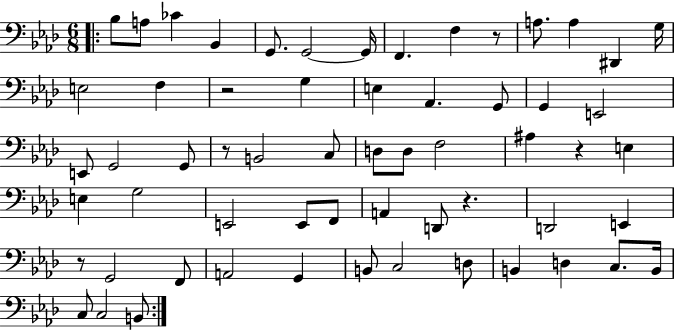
{
  \clef bass
  \numericTimeSignature
  \time 6/8
  \key aes \major
  \repeat volta 2 { \bar ".|:" bes8 a8 ces'4 bes,4 | g,8. g,2~ g,16 | f,4. f4 r8 | a8. a4 dis,4 g16 | \break e2 f4 | r2 g4 | e4 aes,4. g,8 | g,4 e,2 | \break e,8 g,2 g,8 | r8 b,2 c8 | d8 d8 f2 | ais4 r4 e4 | \break e4 g2 | e,2 e,8 f,8 | a,4 d,8 r4. | d,2 e,4 | \break r8 g,2 f,8 | a,2 g,4 | b,8 c2 d8 | b,4 d4 c8. b,16 | \break c8 c2 b,8 | }
}